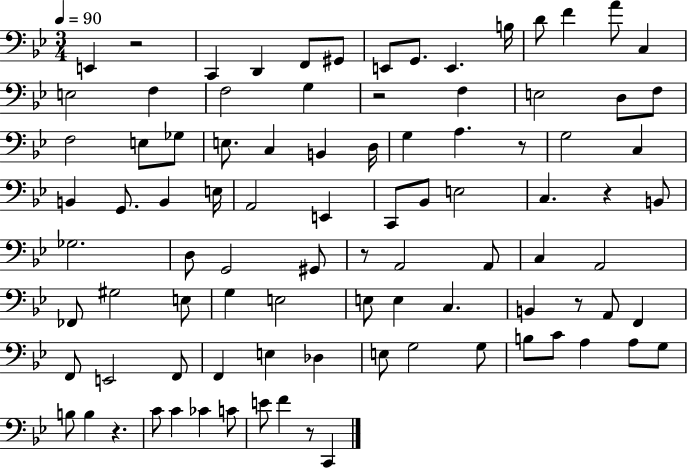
X:1
T:
M:3/4
L:1/8
Q:1/4=90
K:Bb clef=bass
=E,,2 z4 | C,,2 D,,2 F,, ^G,, | =E,, G,,3/2 =E,,3 =B,/2 | D F2 A C,2 |
=E,4 F,2 | F,4 G,2 | z4 F,2 | =E,4 D, F, |
F,4 =E, _G, | =E,3/2 C,2 =B,,2 D,/2 | G,2 A,3 z | G,4 C,2 |
=B,,2 G,,3/2 =B,,2 =E,/2 | A,,4 =E,,2 | C,, B,, =E,4 | C,3 z2 =B,, |
_G,6 | D, G,,4 ^G,, | z A,,4 A,, | C,2 A,,4 |
_F,, ^G,4 =E, | G,2 =E,4 | =E, =E,2 C,3 | =B,,2 z A,, F,,2 |
F,, =E,,4 F,, | F,,2 =E,2 _D,2 | =E, G,4 G, | =B, C A,2 A, G, |
=B, =B,2 z3 | C C2 _C2 =C | =E F2 z C,,2 |]